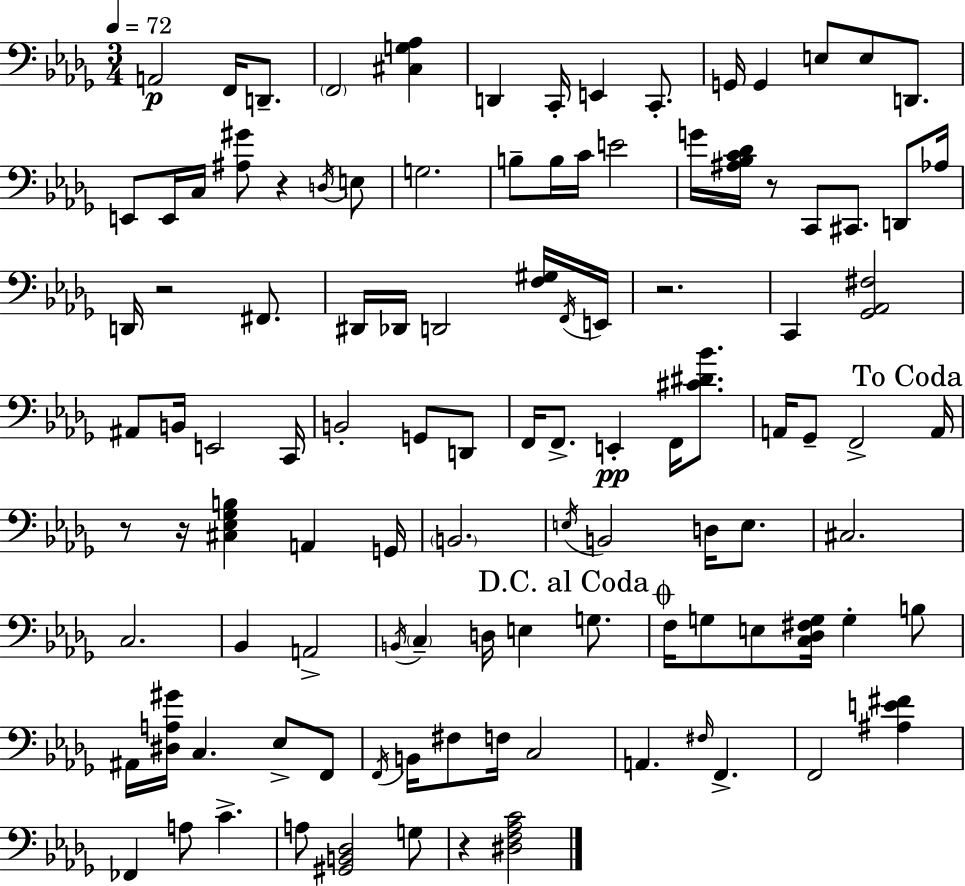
A2/h F2/s D2/e. F2/h [C#3,G3,Ab3]/q D2/q C2/s E2/q C2/e. G2/s G2/q E3/e E3/e D2/e. E2/e E2/s C3/s [A#3,G#4]/e R/q {D3/s} E3/e G3/h. B3/e B3/s C4/s E4/h G4/s [A#3,Bb3,C4,Db4]/s R/e C2/e C#2/e. D2/e Ab3/s D2/s R/h F#2/e. D#2/s Db2/s D2/h [F3,G#3]/s {F2/s} E2/s R/h. C2/q [Gb2,Ab2,F#3]/h A#2/e B2/s E2/h C2/s B2/h G2/e D2/e F2/s F2/e. E2/q F2/s [C#4,D#4,Bb4]/e. A2/s Gb2/e F2/h A2/s R/e R/s [C#3,Eb3,Gb3,B3]/q A2/q G2/s B2/h. {E3/s} B2/h D3/s E3/e. C#3/h. C3/h. Bb2/q A2/h {B2/s} C3/q D3/s E3/q G3/e. F3/s G3/e E3/e [C3,Db3,F#3,G3]/s G3/q B3/e A#2/s [D#3,A3,G#4]/s C3/q. Eb3/e F2/e {F2/s} B2/s F#3/e F3/s C3/h A2/q. {F#3/s} F2/q. F2/h [A#3,E4,F#4]/q Fb2/q A3/e C4/q. A3/e [G#2,B2,Db3]/h G3/e R/q [D#3,F3,Ab3,C4]/h